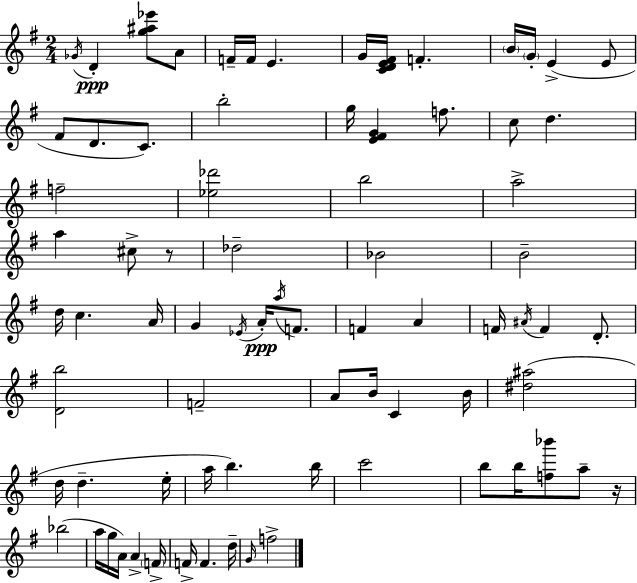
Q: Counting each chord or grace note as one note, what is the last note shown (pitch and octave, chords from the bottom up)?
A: F5